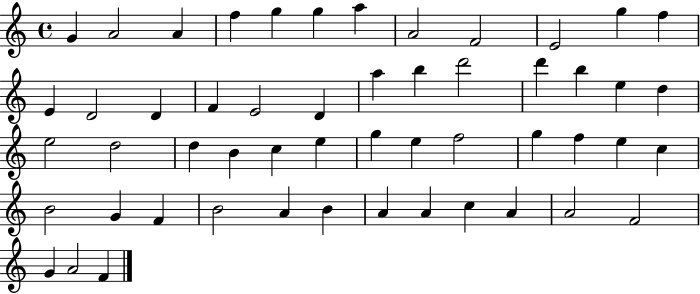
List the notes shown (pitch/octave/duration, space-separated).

G4/q A4/h A4/q F5/q G5/q G5/q A5/q A4/h F4/h E4/h G5/q F5/q E4/q D4/h D4/q F4/q E4/h D4/q A5/q B5/q D6/h D6/q B5/q E5/q D5/q E5/h D5/h D5/q B4/q C5/q E5/q G5/q E5/q F5/h G5/q F5/q E5/q C5/q B4/h G4/q F4/q B4/h A4/q B4/q A4/q A4/q C5/q A4/q A4/h F4/h G4/q A4/h F4/q